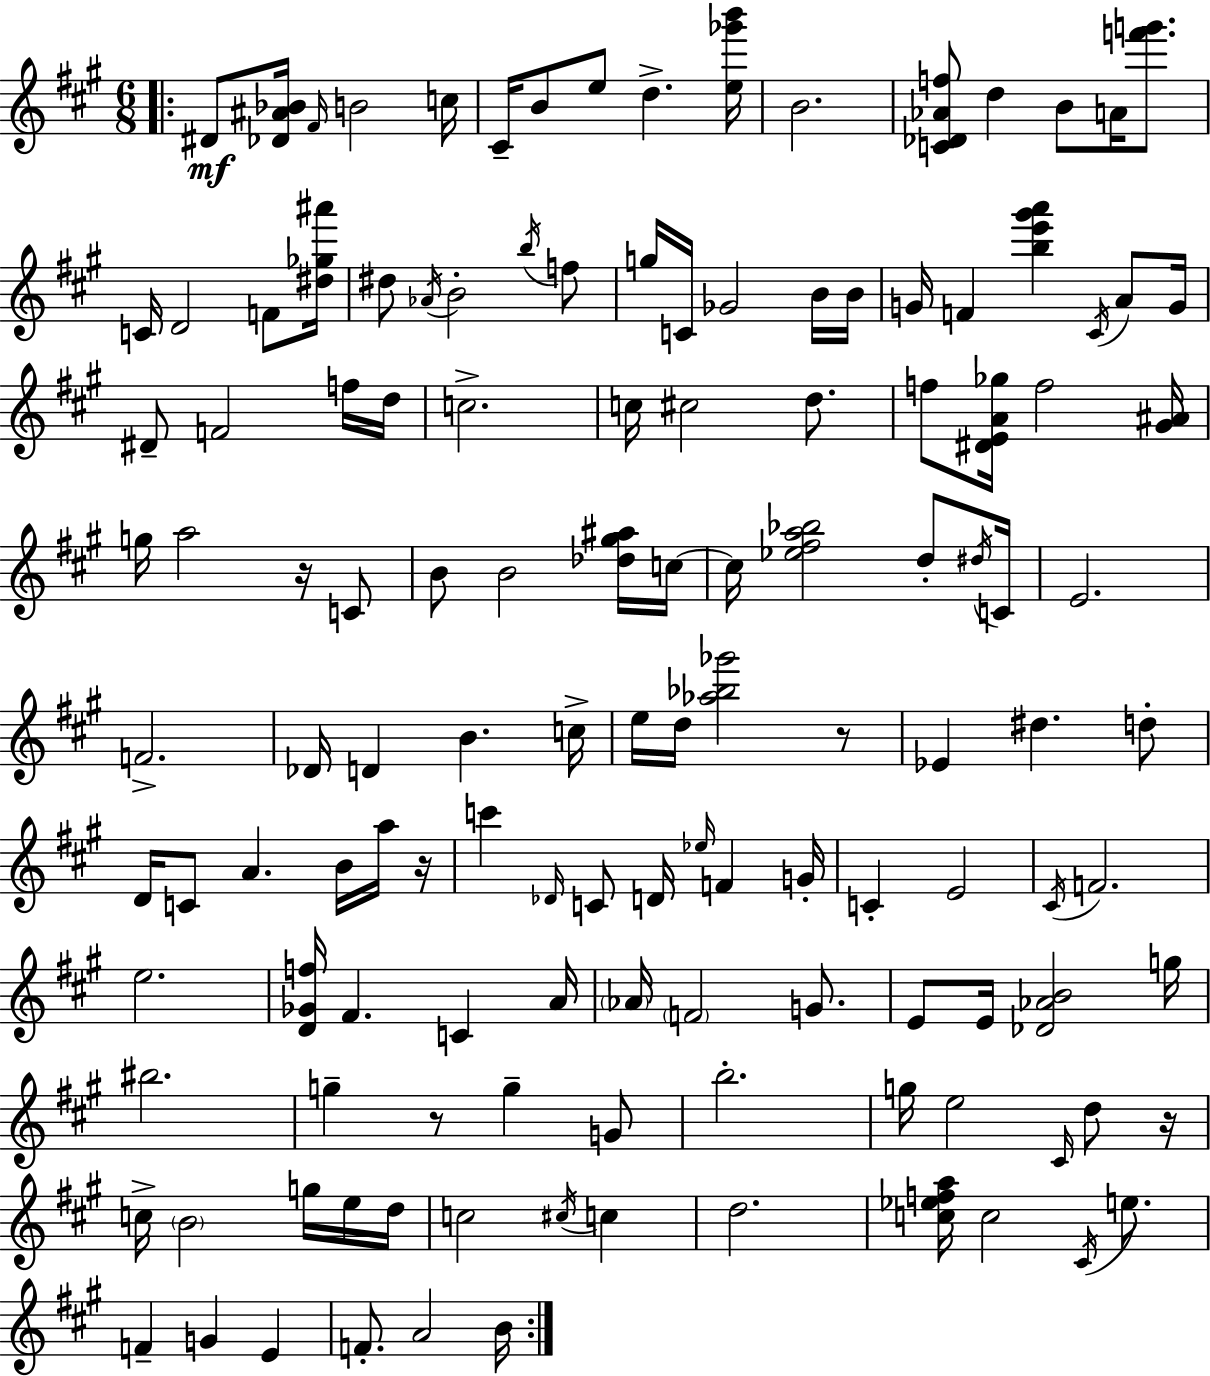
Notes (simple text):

D#4/e [Db4,A#4,Bb4]/s {F#4/s} B4/h C5/s C#4/s B4/e E5/e D5/q. [E5,Gb6,B6]/s B4/h. [C4,Db4,Ab4,F5]/e D5/q B4/e A4/s [F6,G6]/e. C4/s D4/h F4/e [D#5,Gb5,A#6]/s D#5/e {Ab4/s} B4/h {B5/s} F5/e G5/s C4/s Gb4/h B4/s B4/s G4/s F4/q [B5,E6,G#6,A6]/q {C#4/s} A4/e G4/s D#4/e F4/h F5/s D5/s C5/h. C5/s C#5/h D5/e. F5/e [D#4,E4,A4,Gb5]/s F5/h [G#4,A#4]/s G5/s A5/h R/s C4/e B4/e B4/h [Db5,G#5,A#5]/s C5/s C5/s [Eb5,F#5,A5,Bb5]/h D5/e {D#5/s} C4/s E4/h. F4/h. Db4/s D4/q B4/q. C5/s E5/s D5/s [Ab5,Bb5,Gb6]/h R/e Eb4/q D#5/q. D5/e D4/s C4/e A4/q. B4/s A5/s R/s C6/q {Db4/s} C4/e D4/s {Eb5/s} F4/q G4/s C4/q E4/h {C#4/s} F4/h. E5/h. [D4,Gb4,F5]/s F#4/q. C4/q A4/s Ab4/s F4/h G4/e. E4/e E4/s [Db4,Ab4,B4]/h G5/s B#5/h. G5/q R/e G5/q G4/e B5/h. G5/s E5/h {C#4/s} D5/e R/s C5/s B4/h G5/s E5/s D5/s C5/h {C#5/s} C5/q D5/h. [C5,Eb5,F5,A5]/s C5/h {C#4/s} E5/e. F4/q G4/q E4/q F4/e. A4/h B4/s